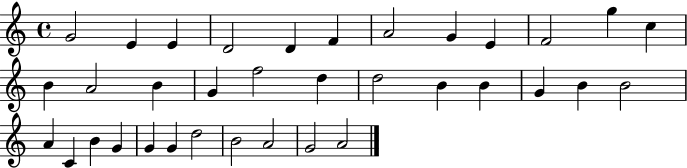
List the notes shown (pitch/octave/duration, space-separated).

G4/h E4/q E4/q D4/h D4/q F4/q A4/h G4/q E4/q F4/h G5/q C5/q B4/q A4/h B4/q G4/q F5/h D5/q D5/h B4/q B4/q G4/q B4/q B4/h A4/q C4/q B4/q G4/q G4/q G4/q D5/h B4/h A4/h G4/h A4/h